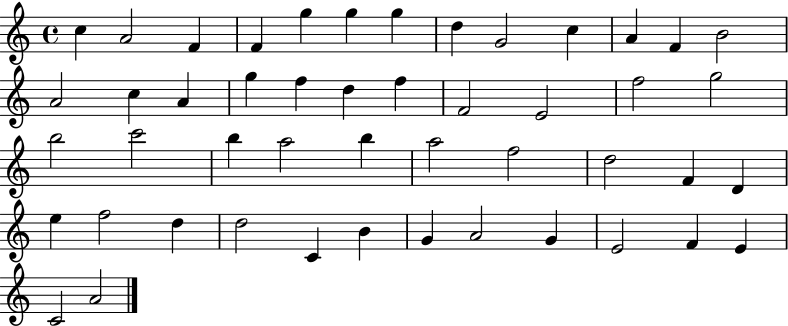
C5/q A4/h F4/q F4/q G5/q G5/q G5/q D5/q G4/h C5/q A4/q F4/q B4/h A4/h C5/q A4/q G5/q F5/q D5/q F5/q F4/h E4/h F5/h G5/h B5/h C6/h B5/q A5/h B5/q A5/h F5/h D5/h F4/q D4/q E5/q F5/h D5/q D5/h C4/q B4/q G4/q A4/h G4/q E4/h F4/q E4/q C4/h A4/h